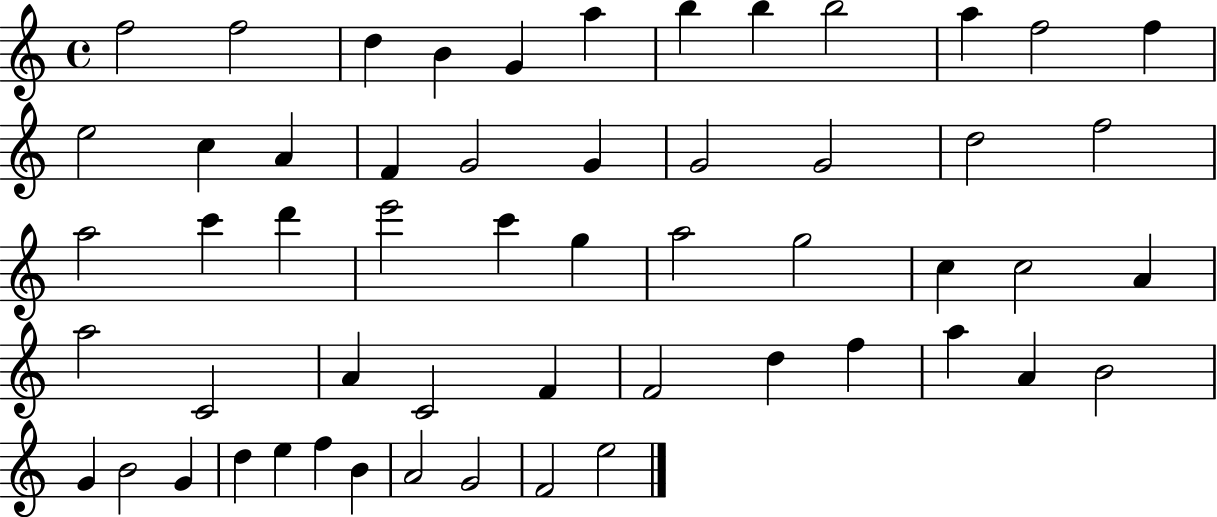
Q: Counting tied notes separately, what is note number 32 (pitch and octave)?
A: C5